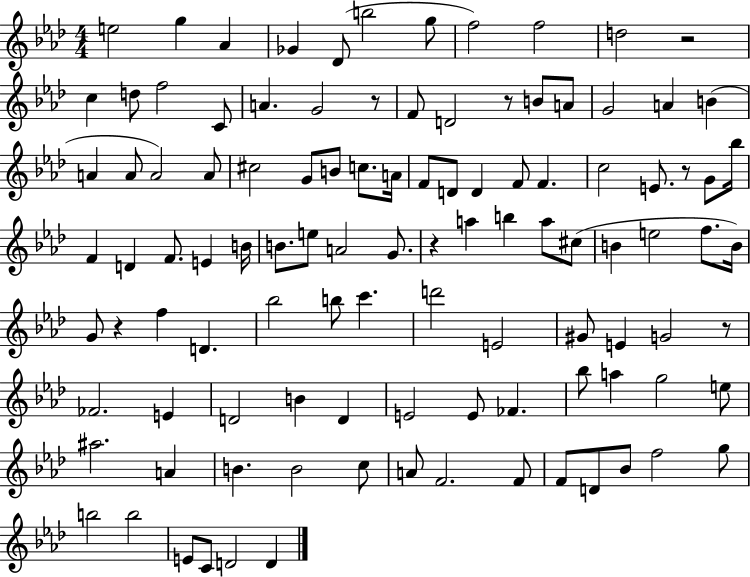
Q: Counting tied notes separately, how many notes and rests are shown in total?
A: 107